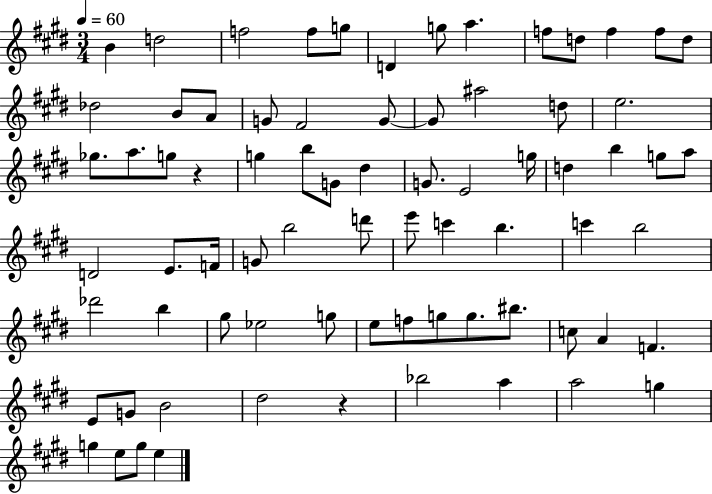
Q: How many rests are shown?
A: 2